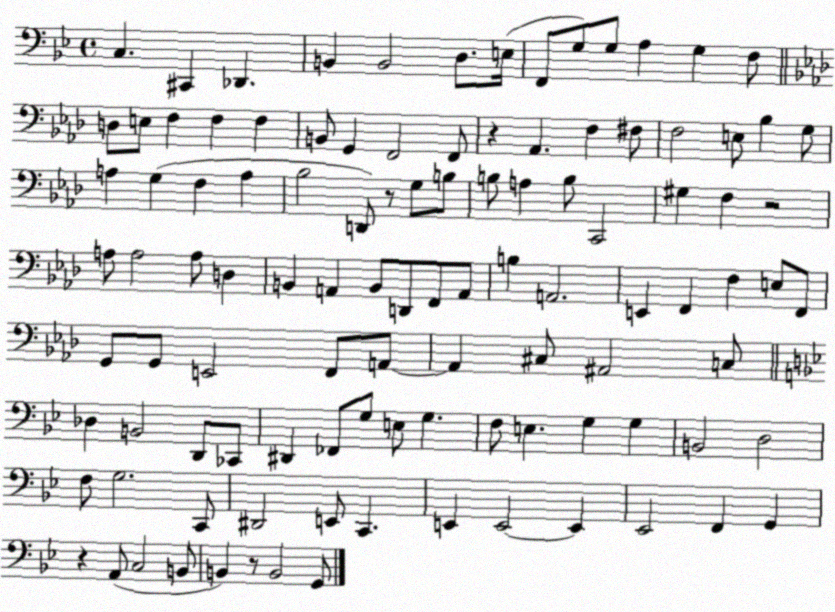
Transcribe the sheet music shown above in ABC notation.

X:1
T:
M:C
L:1/8
K:Bb clef=bass
C,3 ^C,,2 _D,,3 | =B,,2 =B,,4 D,3/2 (=E,/2 | F,, G,) G, A,2 G,2 F, ||
K:Fm clef=bass
=D, =E, F,2 F,2 F,2 | =B,, G,,2 F,,4 F,, | z2 A,,3 F,2 ^F, | F,4 =E, B,2 G, |
=A,2 (G,2 F,2 =A,2 | B,4 =D,,) z G, =B, | =B, =A,2 =B, C,,4 | ^G,2 F,2 z4 |
=A, =A,4 =A, =D,2 | =B,,2 =A,,2 =B,, =D,, F,, =A,, | =B,2 =A,,6 | =E,,2 F,,2 F,2 =E, F,, |
G,, G,, =E,,4 F,, =A,,- | =A,,2 ^C, ^A,,4 =C, ||
K:Gm clef=bass
_D,2 =B,,4 =D,, _C,, | ^D,,2 _F,, G, =E, G,3 | F, =E,3 G,2 G,2 | =B,,4 D,4 |
F, G,6 C,, | ^D,,4 =E,, C,,3 | =E,,2 =E,,4- =E,,2 | E,,4 F,,2 G,,2 |
z2 (A,, C,4 =B,, | =B,,2) z =B,,4 G,, |]